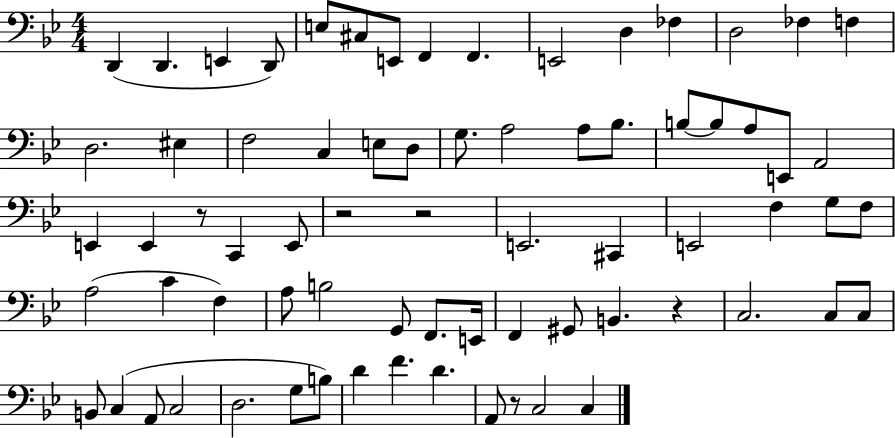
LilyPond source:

{
  \clef bass
  \numericTimeSignature
  \time 4/4
  \key bes \major
  d,4( d,4. e,4 d,8) | e8 cis8 e,8 f,4 f,4. | e,2 d4 fes4 | d2 fes4 f4 | \break d2. eis4 | f2 c4 e8 d8 | g8. a2 a8 bes8. | b8~ b8 a8 e,8 a,2 | \break e,4 e,4 r8 c,4 e,8 | r2 r2 | e,2. cis,4 | e,2 f4 g8 f8 | \break a2( c'4 f4) | a8 b2 g,8 f,8. e,16 | f,4 gis,8 b,4. r4 | c2. c8 c8 | \break b,8 c4( a,8 c2 | d2. g8 b8) | d'4 f'4. d'4. | a,8 r8 c2 c4 | \break \bar "|."
}